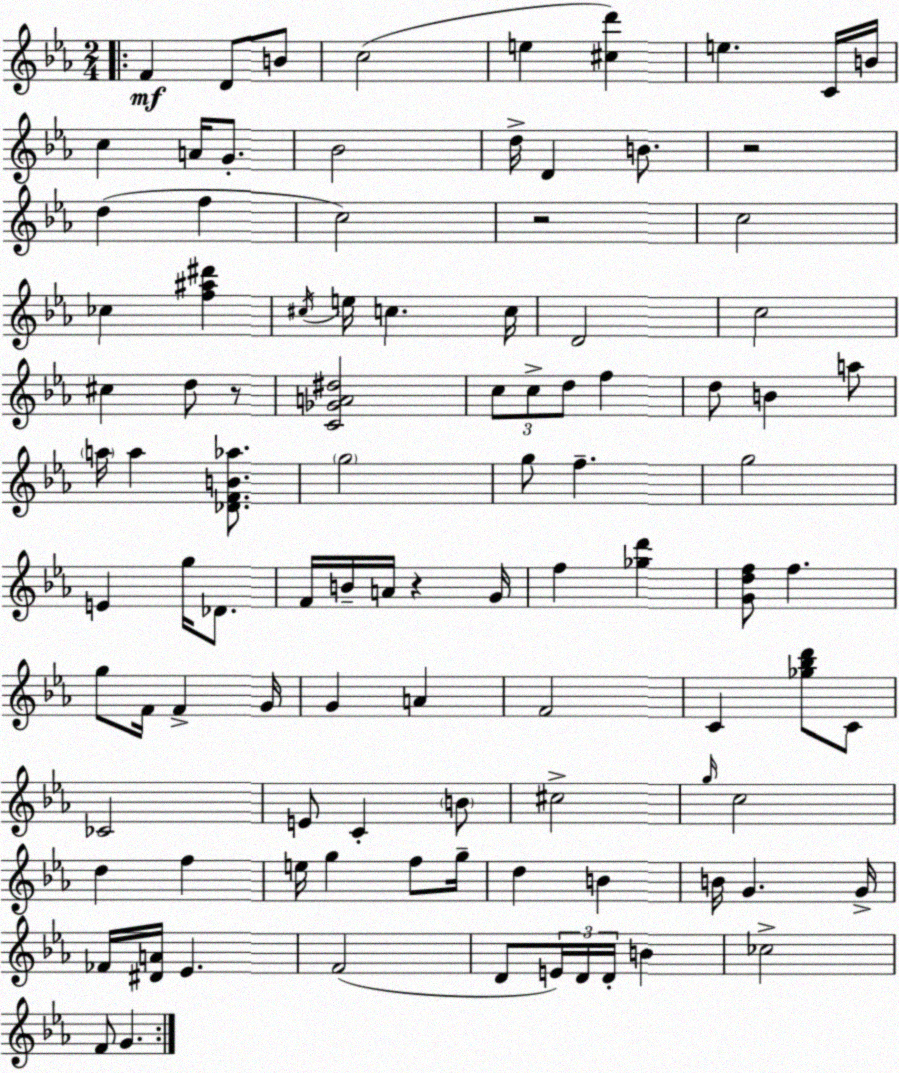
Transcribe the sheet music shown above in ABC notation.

X:1
T:
M:2/4
L:1/8
K:Eb
|: !mf!F2 D =B | (c4 | =e2 [^cd']2) | =e3 C/2 =B/2 |
c2 =A/2 .G3/2 | B4 | !accent!d/2 D2 =B3/2 | z4 |
(d2 f2 | c4) | z4 | c4 |
_c2 [f^a^d']2 | {/^c/2} =e/2 =c3 =c/2 | D4 | c4 |
^c2 d z | [C_G=A^d]4 | (3c !accent!c d f2 | d =B2 =a |
=a/2 =a2 [_DF=B_a]3/2 | g4 | g !tenuto!f3 | g4 |
=E2 g/2 _D3/2 | F/2 !tenuto!=B/2 =A/2 z2 G/2 | f2 [_gd']2 | [Gdf] f3 |
g F/2 !accent!F2 G/2 | G2 =A2 | F4 | C2 [_gbd'] C |
_C4 | =E .C2 =B | !accent!^c4 | {g/2} c4 |
d2 f2 | =e/2 g2 f !tenuto!g/2 | d2 =B2 | =B/2 G3 !accent!G/2 |
_F/2 [^D=A]/2 E3 | (F4 | D (3=E/2) D/2 .D/2 =B2 | !accent!_c4 |
F G3 :|